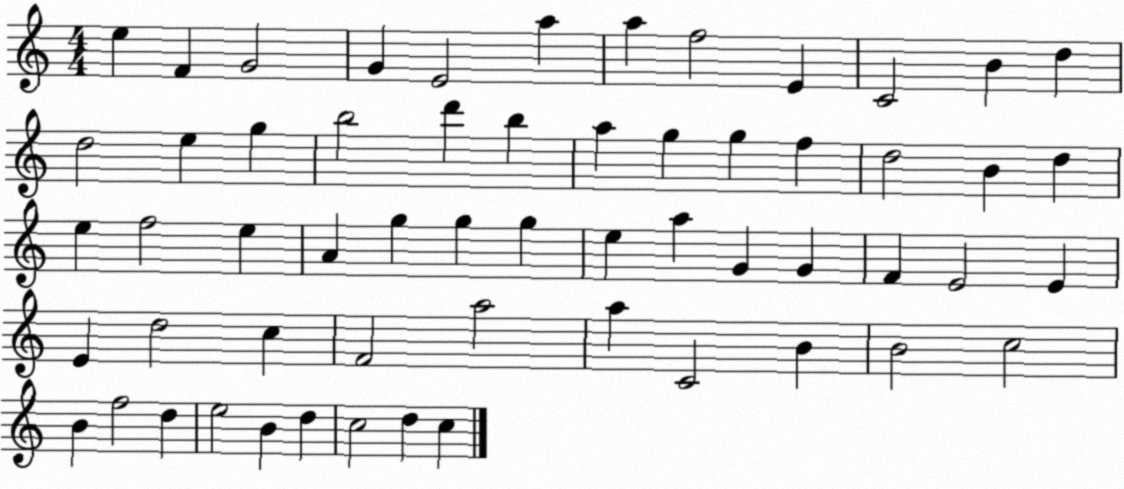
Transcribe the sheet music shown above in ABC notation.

X:1
T:
M:4/4
L:1/8
K:C
e2 F2 G4 | G2 E4 a2 | a2 f4 E2 | C4 B2 d2 |
d4 e2 g2 | b4 d'2 b2 | a2 g2 g2 f2 | d4 B2 d2 |
e2 f4 e2 | A2 g2 g2 g2 | e2 a2 G2 G2 | F2 E4 E2 |
E2 d4 c2 | F4 a4 | a2 C4 B2 | B4 c4 |
B2 f4 d2 | e4 B2 d2 | c4 d2 c2 |]